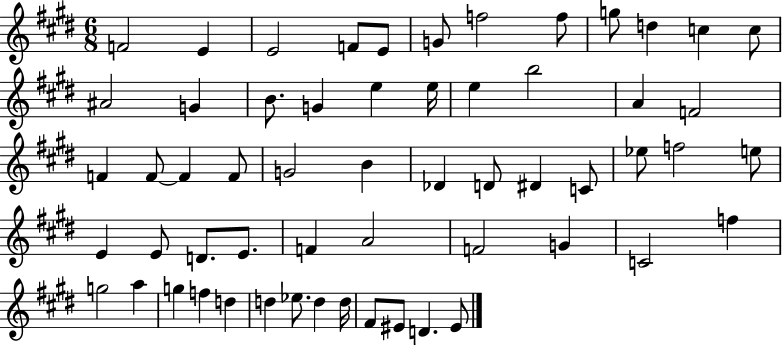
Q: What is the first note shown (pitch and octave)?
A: F4